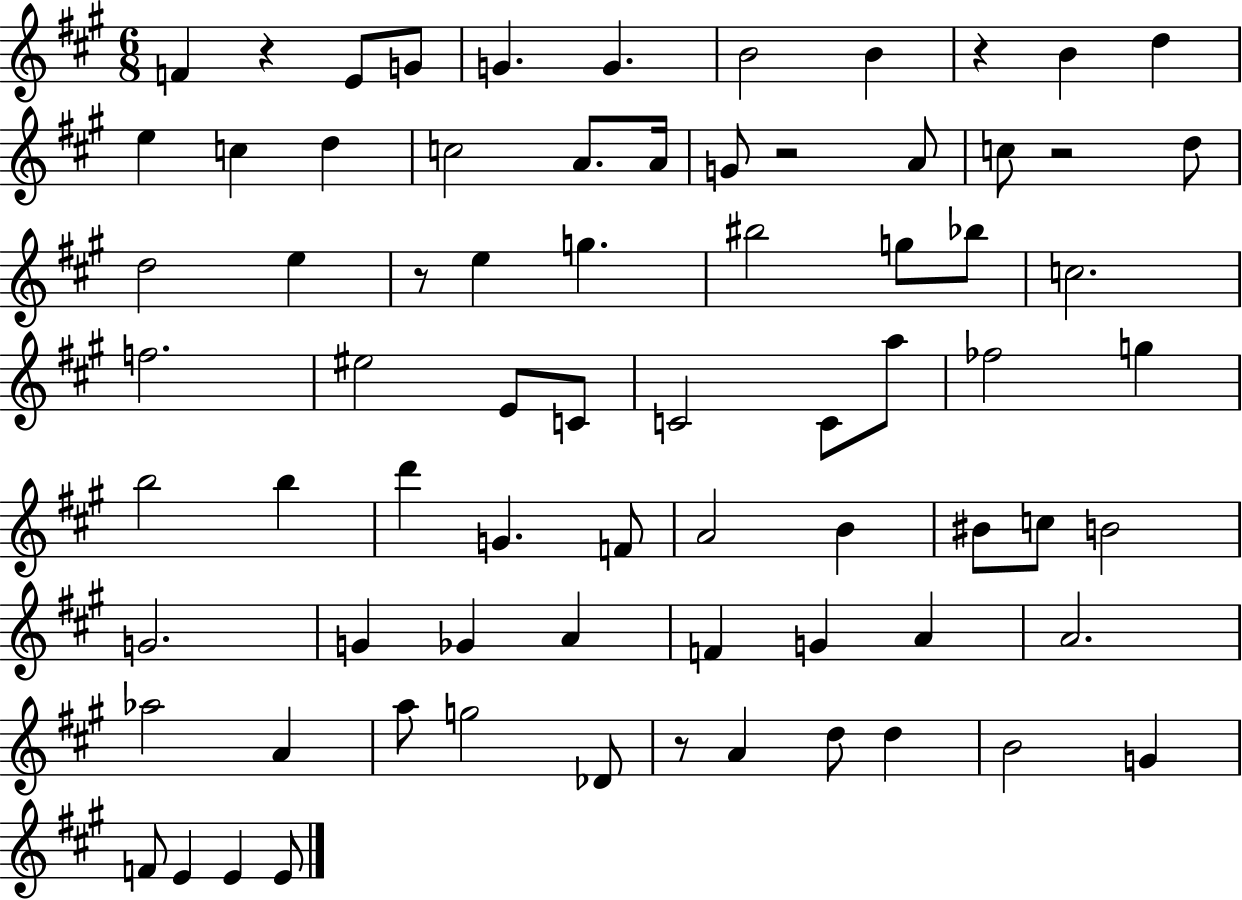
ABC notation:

X:1
T:
M:6/8
L:1/8
K:A
=F2 z2 E =G | =G3 =G3 | B4 B2 | z2 B2 d2 |
e2 =c2 d2 | =c4 A3/2 A/2 | =G z4 A | =c z4 d |
d4 e2 | z e2 =g3 | ^b4 =g _b | =c6 |
=f6 | ^e4 =E =C | =C4 =C a | _f4 =g2 |
b4 b2 | d'2 =G3 =F | A4 B2 | ^B =c =B4 |
=G6 | =G2 _G2 A2 | =F2 =G2 A2 | A6 |
_a4 =A2 | a =g4 _D | z A2 d d2 | B4 =G2 |
=F E2 E2 E |]